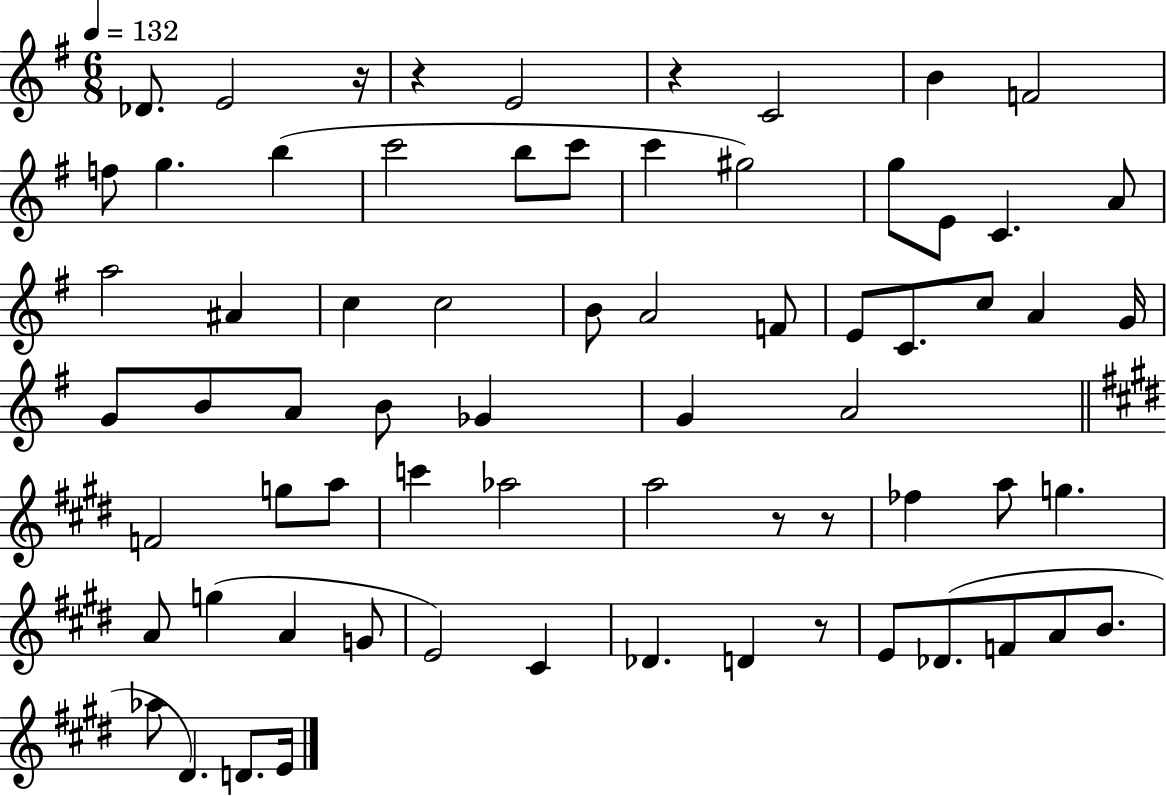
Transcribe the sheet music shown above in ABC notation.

X:1
T:
M:6/8
L:1/8
Q:1/4=132
K:G
_D3/2 E4 z/2 | z2 E4 | z2 C4 | B2 =F4 |
=f g3 (b2 | c'4 b c' | c'2 ^g4) | g E C3 A |
a4 ^A2 | c2 c4 | B A4 =F | E C3/2 c A2 G/2 |
G B A B _G2 | G2 A4 ||
K:E
=F4 =g a | =c'2 _a4 | a4 z z | _f2 a =g3 |
A (=g2 A2 =G | E4) C2 | _D3 =D2 z | E (_D3/2 =F A B3/2 |
_a D3) =D3/2 E/2 |]